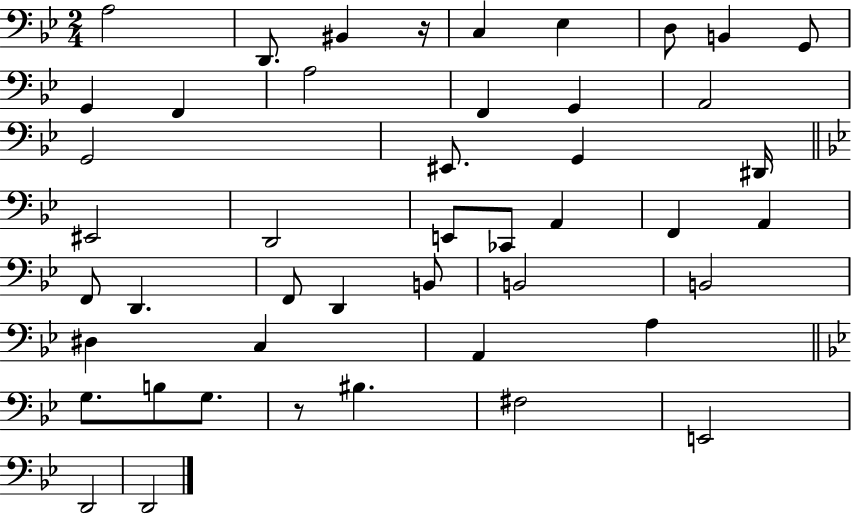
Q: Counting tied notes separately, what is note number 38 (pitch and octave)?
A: B3